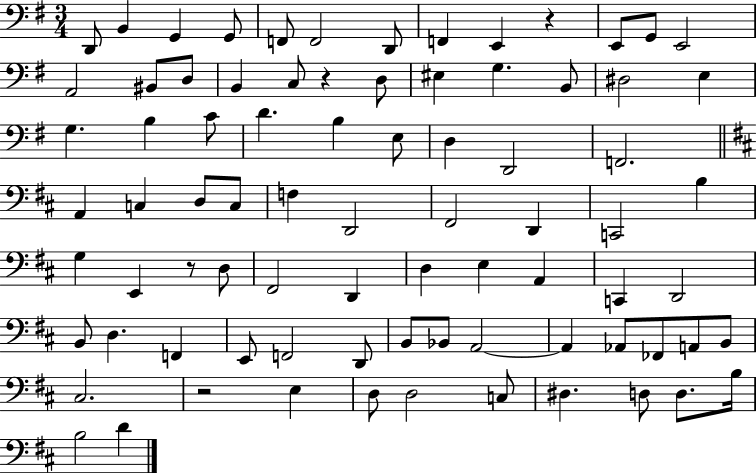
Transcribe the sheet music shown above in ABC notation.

X:1
T:
M:3/4
L:1/8
K:G clef=bass
D,, B,,2 G,,2 G,, | =F,, =F,,4 D,, | =F,,2 E,,2 z2 | E,, G,, E,,4 |
A,,4 ^B,, D, | B,,2 C, z2 D, | ^E,2 G,3 B,, | ^D,4 E,2 |
G,3 B,2 C | D3 B,2 E, | D,2 D,,4 | =F,,6 ||
K:D clef=bass
A,,2 =C,2 D, =C, | =F,2 D,,4 | F,,4 D,,2 | =C,,4 B,2 |
G,2 E,,2 z D, | F,,4 D,,2 | D,2 E,2 A,,2 | =C,,2 D,,4 |
B,, D,3 =F,,2 | E,, =F,,4 D,, | B,, _B,, A,,4- | A,,2 _A,, _F,, =A,, B,, |
C,6 | z4 E,2 | D, D,4 =C, | ^D,3 =D, =D,3/2 B,/2 |
B,4 D2 |]